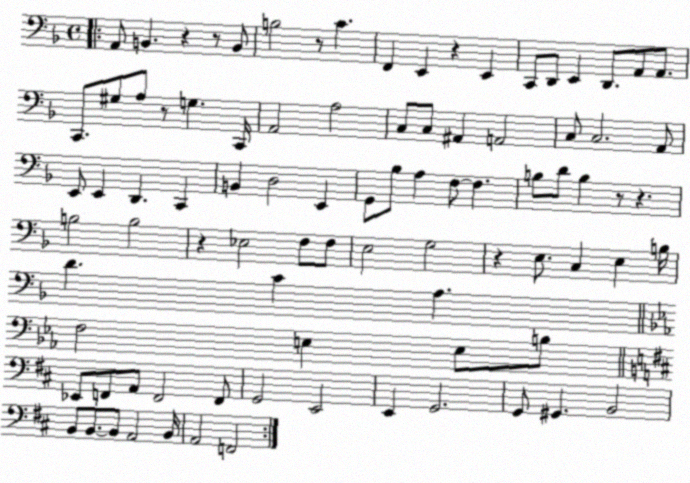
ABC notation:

X:1
T:
M:C
L:1/8
K:F clef=bass
|: A,, =B,,3 z2 z =B,, | =B,4 z C3 | F,,2 E,,2 z2 E,,2 | C,, D,, E,,2 D,,3/2 A,, A,,3/2 |
C,,3/2 ^G, A, z =G,3 C,,/2 | A,,4 A,4 | C, C, ^A,,2 =A,,4 | C, C,6 A,, |
E,, E,,2 D,,3 C,,2 | =B,,2 D,4 E,,2 | G,, B, A,2 F,- F,3 | =B, D =B,2 z z3 |
=B,4 =B,4 | z2 _E,4 F, F, | E,4 G,4 | z2 E,3/2 C,2 E,2 =B,/2 |
D3 C2 A,3 ||
K:Cm clef=bass
F,4 =E,2 =E, =B, ||
K:D clef=bass
_E,, =F,, A,, =F,,4 =F,, | G,,4 E,,4 | E,,2 G,,6 | G,, ^G,,3 B,,4 |
B,, B,,3/2- B,, A,,4 B,,/2 | A,,4 =F,,4 :|